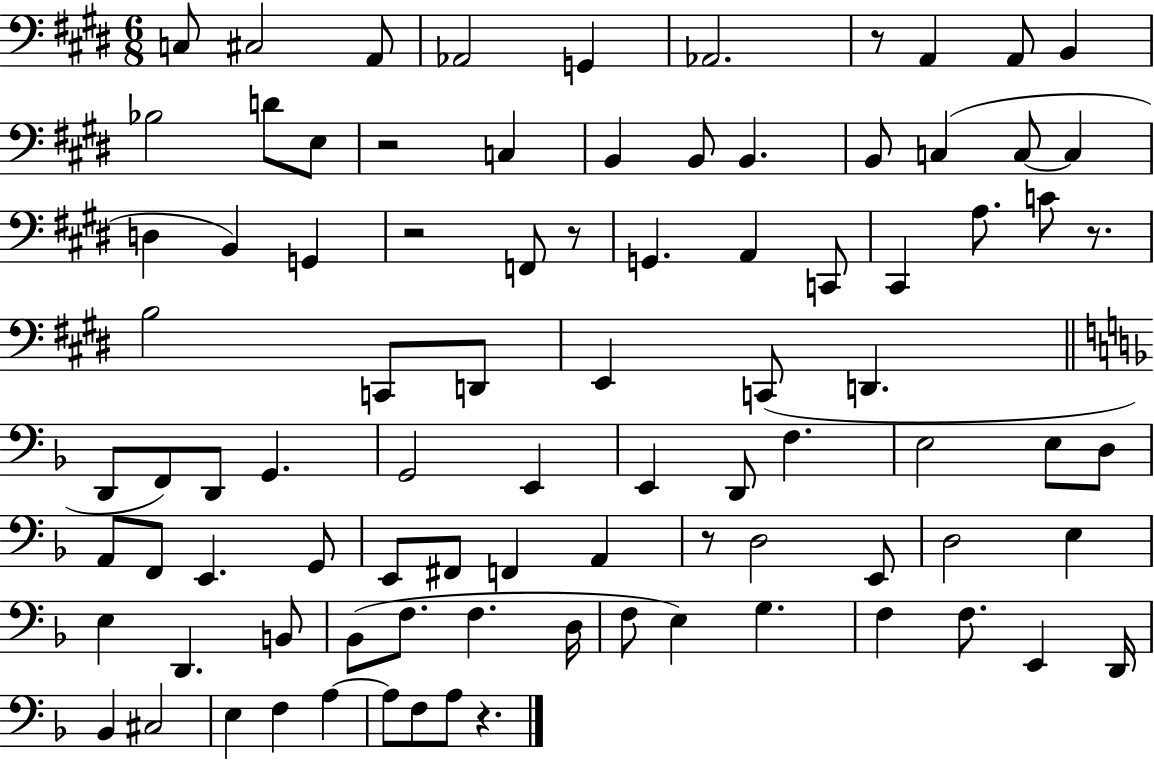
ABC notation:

X:1
T:
M:6/8
L:1/8
K:E clef=bass
=C, ^C,4 A,, | _A,,4 =G,,2 | _A,,6 | z A,,2 A,, B,,2 |
_B,4 =D E, | z4 =C,2 | B,,2 B,, B,,3 | B,, (=C,2 =C,- =C,2 |
=D,2 B,,2) =G,,2 | z4 =F,, z | =G,,3 A,,2 =C,, | C,,2 A,3/2 =C z3/2 |
B,4 =C,, =D,, | E,,2 (=C,, =D,,3 ||
K:Dm clef=bass
D,, F,,) D,, G,,3 | G,,4 E,,2 | E,,2 D,, F,3 | E,4 E, D, |
A,, F,, E,,3 G,, | E,, ^F,, =F,,2 A,,2 | z D,4 E,, | D,4 E,2 |
E,2 D,,3 =B,, | (B,, F,3/2 F,3 D,/2 | F, E,2) G,3 | F,2 F,3/2 E,,2 D,,/2 |
B,,2 ^C,4 | E,2 F,2 A,2- | A, F, A, z3 |]